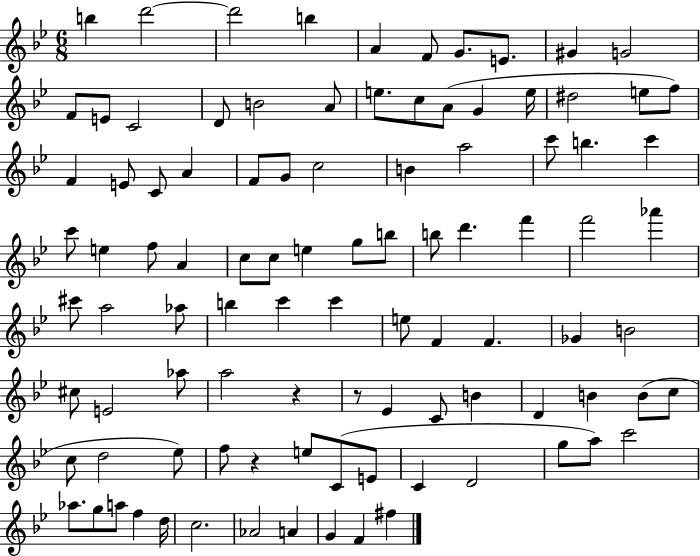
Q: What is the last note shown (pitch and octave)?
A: F#5